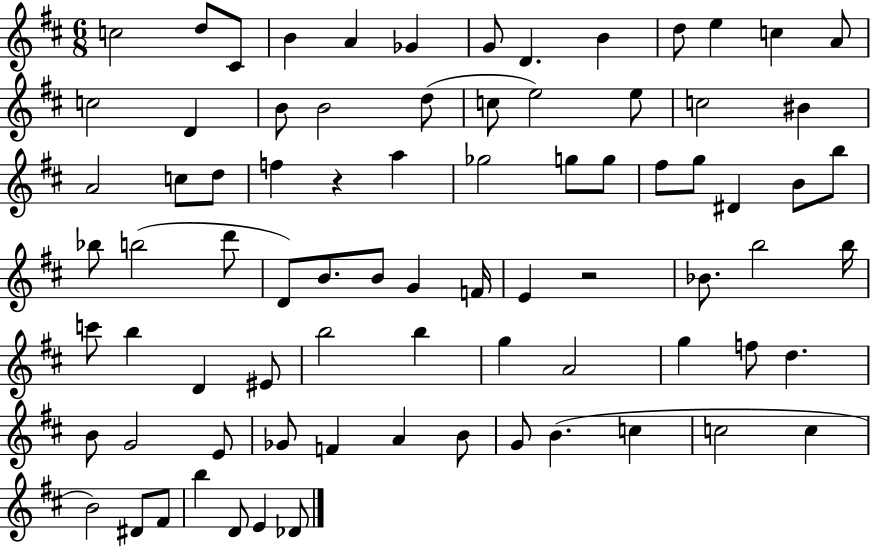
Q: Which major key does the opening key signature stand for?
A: D major